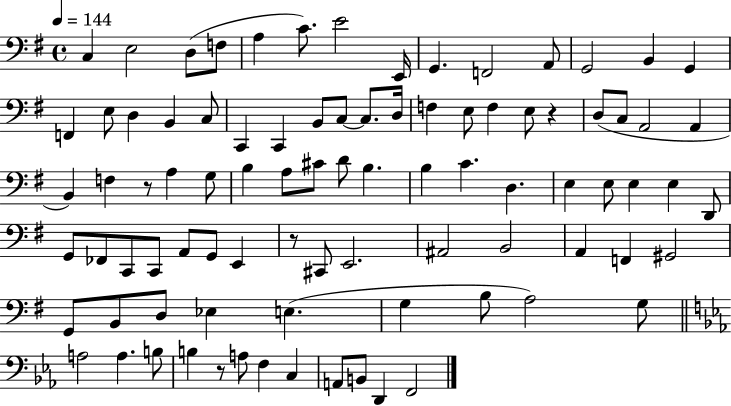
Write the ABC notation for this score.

X:1
T:
M:C
L:1/8
Q:1/4=144
K:G clef=bass
C,2 E,4 (D, =F, | A,2 C3/2) E4 E,,/2 | G,,3 =F,,4 A,, | G,,4 B,,2 G,,2 |
=F,,2 E, D,2 B,,2 C, | C,,2 C,,2 B,, C,- C,3/2 D,/2 | =F,2 E, =F,2 E, z2 | (D, C, A,,4 A,,2 |
B,,2) =F,2 z A,2 G, | B,2 A, ^C D B,3 | B,2 C3 D,3 | E,2 E, E,2 E,2 D,, |
G,, _F,, C,, C,, A,, G,, E,,2 | z ^C,, E,,6 | ^A,,4 B,,4 | A,,2 =F,,2 ^G,,4 |
G,, B,, D, _E,2 (=E,3 | G,2 B, A,4) G, ||
K:Eb clef=bass
=A,4 =A,3 =B, | =B,2 z =A, F,2 C,2 | =A,, =B,, D,,2 F,,4 |]